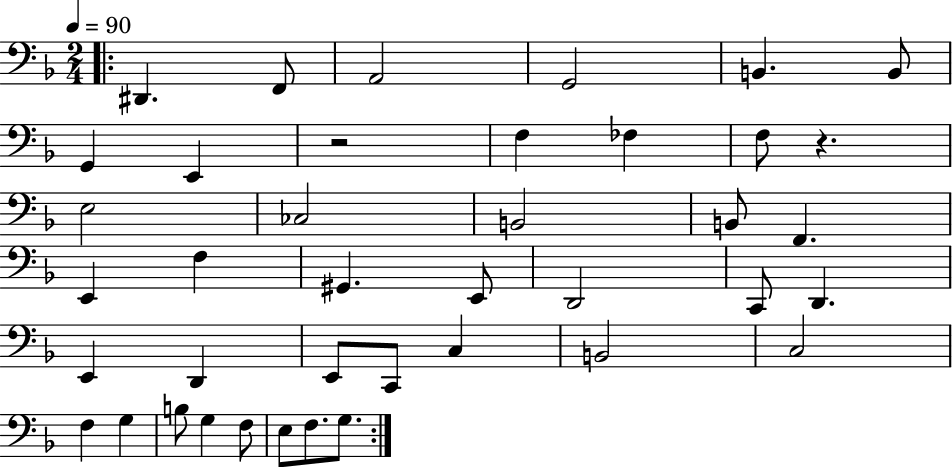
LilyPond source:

{
  \clef bass
  \numericTimeSignature
  \time 2/4
  \key f \major
  \tempo 4 = 90
  \repeat volta 2 { \bar ".|:" dis,4. f,8 | a,2 | g,2 | b,4. b,8 | \break g,4 e,4 | r2 | f4 fes4 | f8 r4. | \break e2 | ces2 | b,2 | b,8 f,4. | \break e,4 f4 | gis,4. e,8 | d,2 | c,8 d,4. | \break e,4 d,4 | e,8 c,8 c4 | b,2 | c2 | \break f4 g4 | b8 g4 f8 | e8 f8. g8. | }
}